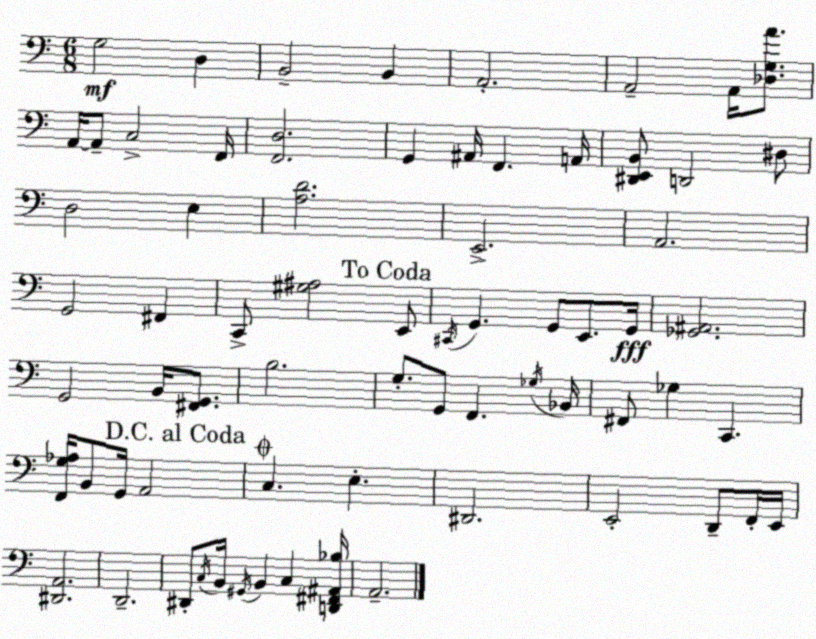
X:1
T:
M:6/8
L:1/8
K:C clef=bass
!mf!G,4 D,2 | !tenuto!B,,4 B,,2 | .A,,6 | !tenuto!A,,4 A,,/2 [_D,G,A]3/2 |
A,,/2- !tenuto!A,, !accent!C,4 F,,/2 | [F,,D,]6 | G,,2 ^A,,/2 F,,3 =A,,/2 | [^D,,E,,B,,] =D,,4 ^D, |
D,4 E,2 | [A,D]6 | !accent!E,,6 | A,,6 |
G,,4 ^F,,2 | !accent!C,, [^G,^A,]4 E,, "^To Coda"| {/^C,,/2} G,,3 G,, E,,3/2 !fff!G,,/2 | [_G,,^A,,]6 |
G,,4 B,,/2 [^F,,G,,]3/2 | B,6 | .G,3/2 G,, F,,3 {/_G,/2} _B,,/2 | ^F,, _G,2 C,,3 |
[F,,G,_A,]/2 B,, G,,/2 =A,,4 "^D.C. al Coda"| !coda!C,3 .E,3 | ^D,,6 | .E,,4 !tenuto!D,, .F,,/2 E,,/2 |
[^D,,A,,]6 | !tenuto!D,,6 | .^D,, {/C,/2} B,,/2 {/^G,,/2} B,,2 C,2 [=D,,^F,,^A,,_B,]/2 | !tenuto!A,,6 |]